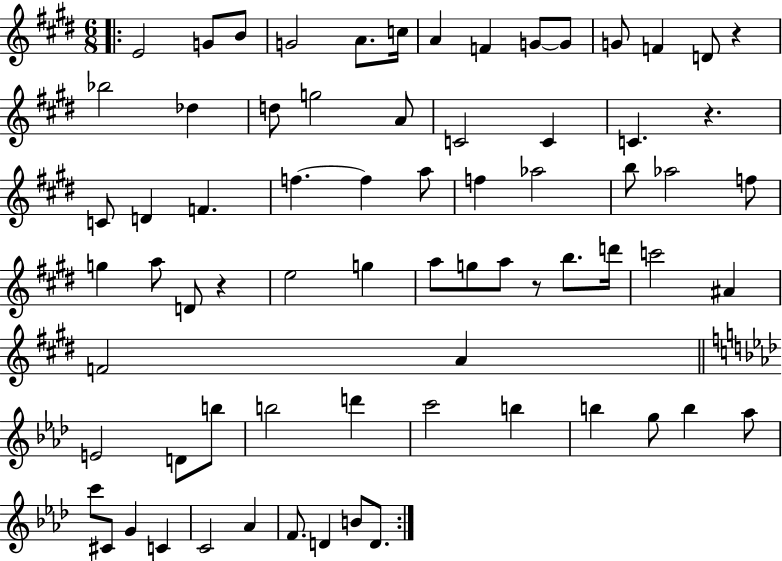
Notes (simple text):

E4/h G4/e B4/e G4/h A4/e. C5/s A4/q F4/q G4/e G4/e G4/e F4/q D4/e R/q Bb5/h Db5/q D5/e G5/h A4/e C4/h C4/q C4/q. R/q. C4/e D4/q F4/q. F5/q. F5/q A5/e F5/q Ab5/h B5/e Ab5/h F5/e G5/q A5/e D4/e R/q E5/h G5/q A5/e G5/e A5/e R/e B5/e. D6/s C6/h A#4/q F4/h A4/q E4/h D4/e B5/e B5/h D6/q C6/h B5/q B5/q G5/e B5/q Ab5/e C6/e C#4/e G4/q C4/q C4/h Ab4/q F4/e. D4/q B4/e D4/e.